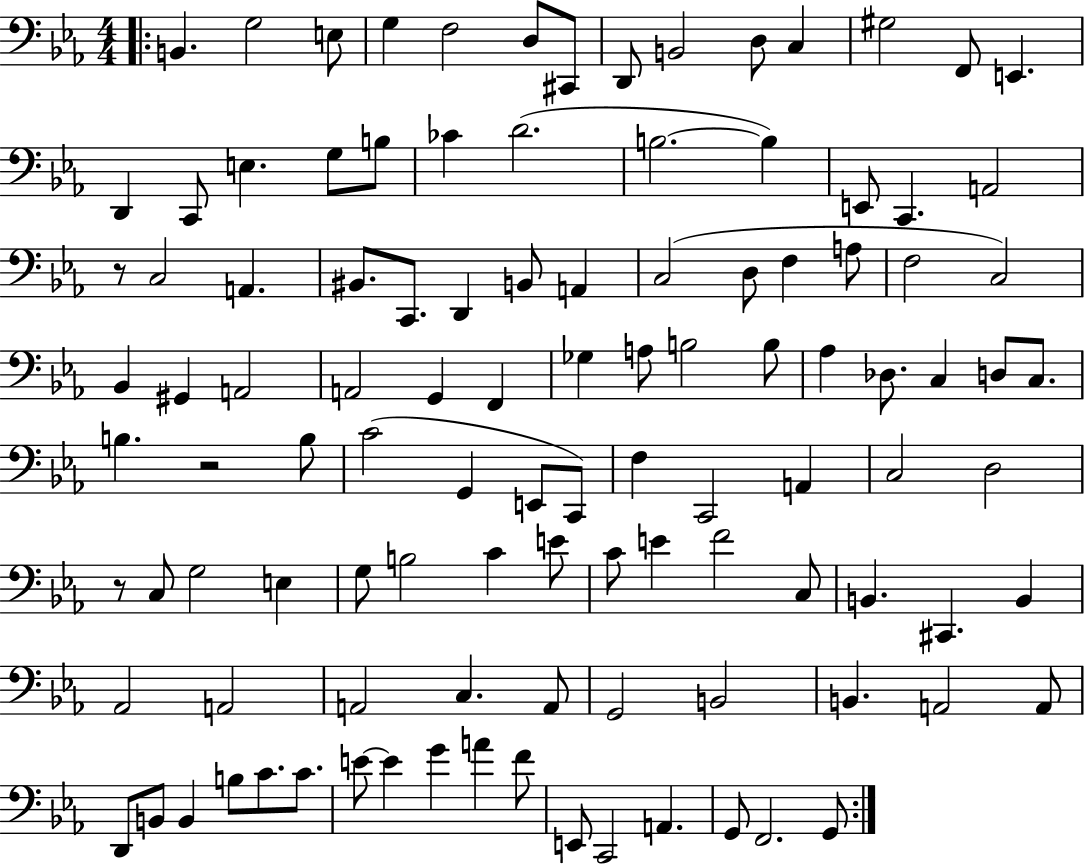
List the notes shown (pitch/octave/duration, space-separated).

B2/q. G3/h E3/e G3/q F3/h D3/e C#2/e D2/e B2/h D3/e C3/q G#3/h F2/e E2/q. D2/q C2/e E3/q. G3/e B3/e Cb4/q D4/h. B3/h. B3/q E2/e C2/q. A2/h R/e C3/h A2/q. B#2/e. C2/e. D2/q B2/e A2/q C3/h D3/e F3/q A3/e F3/h C3/h Bb2/q G#2/q A2/h A2/h G2/q F2/q Gb3/q A3/e B3/h B3/e Ab3/q Db3/e. C3/q D3/e C3/e. B3/q. R/h B3/e C4/h G2/q E2/e C2/e F3/q C2/h A2/q C3/h D3/h R/e C3/e G3/h E3/q G3/e B3/h C4/q E4/e C4/e E4/q F4/h C3/e B2/q. C#2/q. B2/q Ab2/h A2/h A2/h C3/q. A2/e G2/h B2/h B2/q. A2/h A2/e D2/e B2/e B2/q B3/e C4/e. C4/e. E4/e E4/q G4/q A4/q F4/e E2/e C2/h A2/q. G2/e F2/h. G2/e